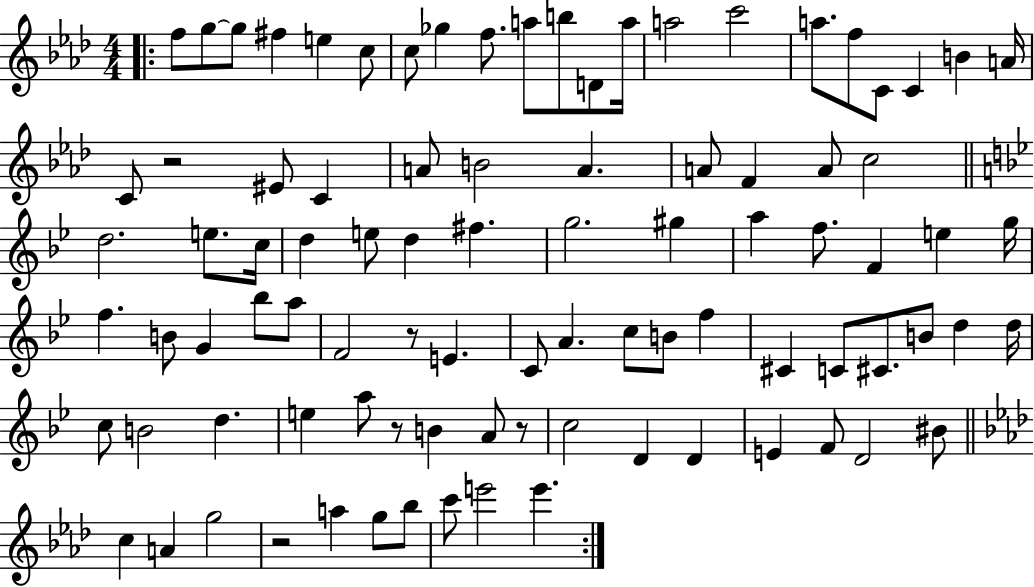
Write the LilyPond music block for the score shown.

{
  \clef treble
  \numericTimeSignature
  \time 4/4
  \key aes \major
  \repeat volta 2 { \bar ".|:" f''8 g''8~ g''8 fis''4 e''4 c''8 | c''8 ges''4 f''8. a''8 b''8 d'8 a''16 | a''2 c'''2 | a''8. f''8 c'8 c'4 b'4 a'16 | \break c'8 r2 eis'8 c'4 | a'8 b'2 a'4. | a'8 f'4 a'8 c''2 | \bar "||" \break \key g \minor d''2. e''8. c''16 | d''4 e''8 d''4 fis''4. | g''2. gis''4 | a''4 f''8. f'4 e''4 g''16 | \break f''4. b'8 g'4 bes''8 a''8 | f'2 r8 e'4. | c'8 a'4. c''8 b'8 f''4 | cis'4 c'8 cis'8. b'8 d''4 d''16 | \break c''8 b'2 d''4. | e''4 a''8 r8 b'4 a'8 r8 | c''2 d'4 d'4 | e'4 f'8 d'2 bis'8 | \break \bar "||" \break \key aes \major c''4 a'4 g''2 | r2 a''4 g''8 bes''8 | c'''8 e'''2 e'''4. | }
}